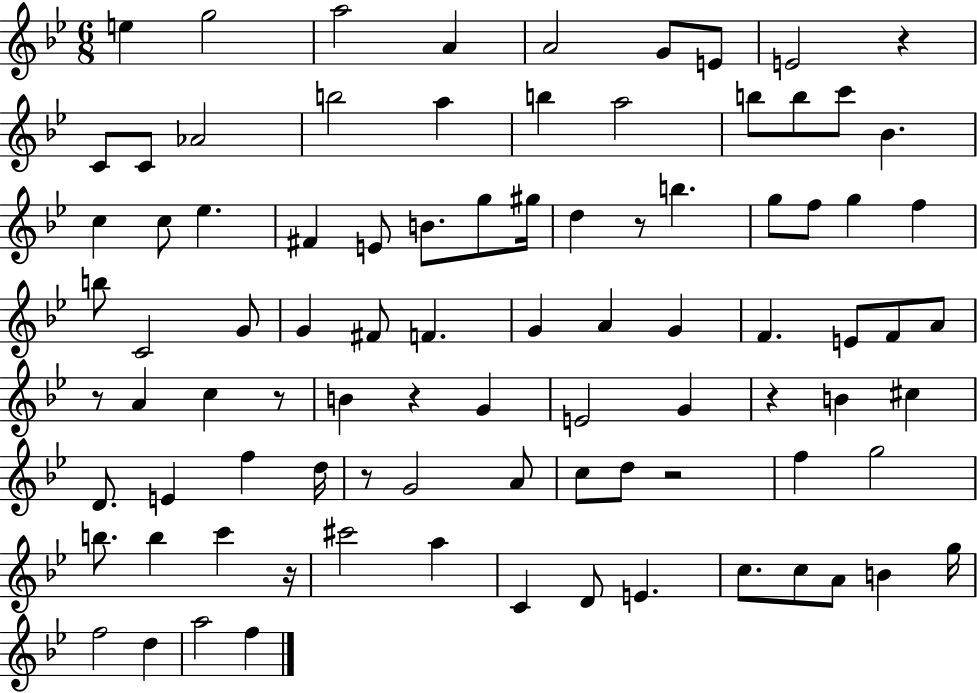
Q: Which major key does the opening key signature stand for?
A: Bb major